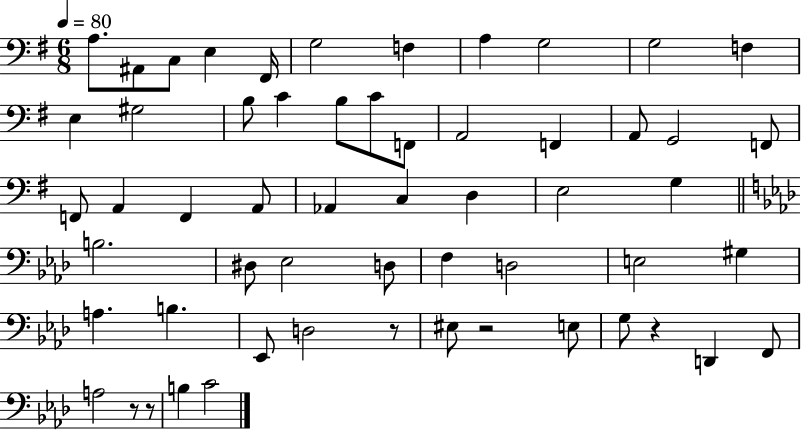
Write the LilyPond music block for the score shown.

{
  \clef bass
  \numericTimeSignature
  \time 6/8
  \key g \major
  \tempo 4 = 80
  a8. ais,8 c8 e4 fis,16 | g2 f4 | a4 g2 | g2 f4 | \break e4 gis2 | b8 c'4 b8 c'8 f,8 | a,2 f,4 | a,8 g,2 f,8 | \break f,8 a,4 f,4 a,8 | aes,4 c4 d4 | e2 g4 | \bar "||" \break \key f \minor b2. | dis8 ees2 d8 | f4 d2 | e2 gis4 | \break a4. b4. | ees,8 d2 r8 | eis8 r2 e8 | g8 r4 d,4 f,8 | \break a2 r8 r8 | b4 c'2 | \bar "|."
}